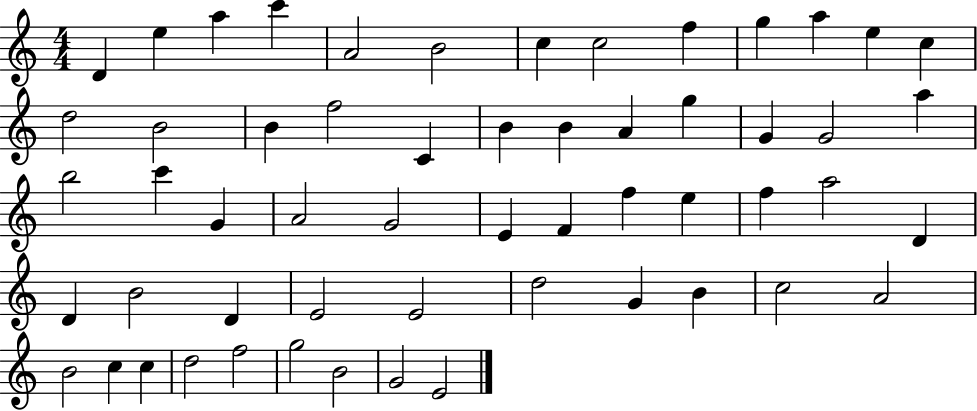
D4/q E5/q A5/q C6/q A4/h B4/h C5/q C5/h F5/q G5/q A5/q E5/q C5/q D5/h B4/h B4/q F5/h C4/q B4/q B4/q A4/q G5/q G4/q G4/h A5/q B5/h C6/q G4/q A4/h G4/h E4/q F4/q F5/q E5/q F5/q A5/h D4/q D4/q B4/h D4/q E4/h E4/h D5/h G4/q B4/q C5/h A4/h B4/h C5/q C5/q D5/h F5/h G5/h B4/h G4/h E4/h